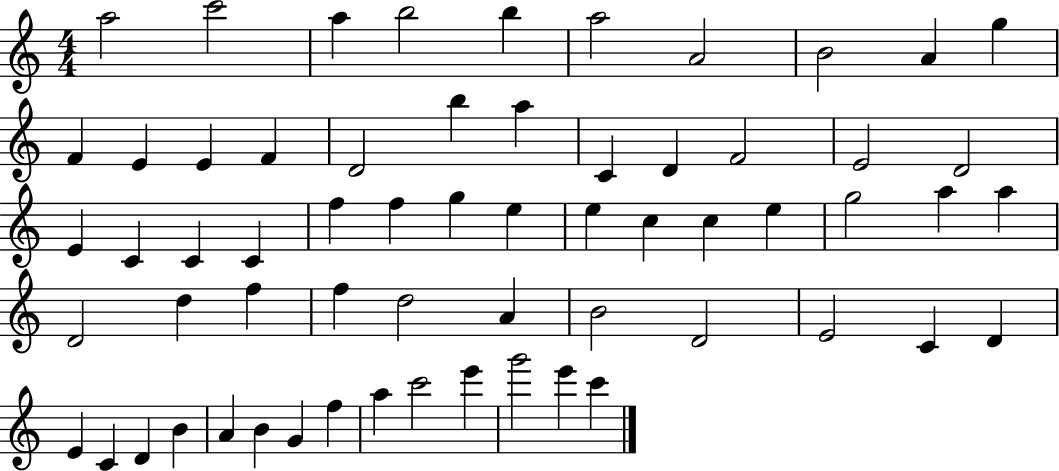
{
  \clef treble
  \numericTimeSignature
  \time 4/4
  \key c \major
  a''2 c'''2 | a''4 b''2 b''4 | a''2 a'2 | b'2 a'4 g''4 | \break f'4 e'4 e'4 f'4 | d'2 b''4 a''4 | c'4 d'4 f'2 | e'2 d'2 | \break e'4 c'4 c'4 c'4 | f''4 f''4 g''4 e''4 | e''4 c''4 c''4 e''4 | g''2 a''4 a''4 | \break d'2 d''4 f''4 | f''4 d''2 a'4 | b'2 d'2 | e'2 c'4 d'4 | \break e'4 c'4 d'4 b'4 | a'4 b'4 g'4 f''4 | a''4 c'''2 e'''4 | g'''2 e'''4 c'''4 | \break \bar "|."
}